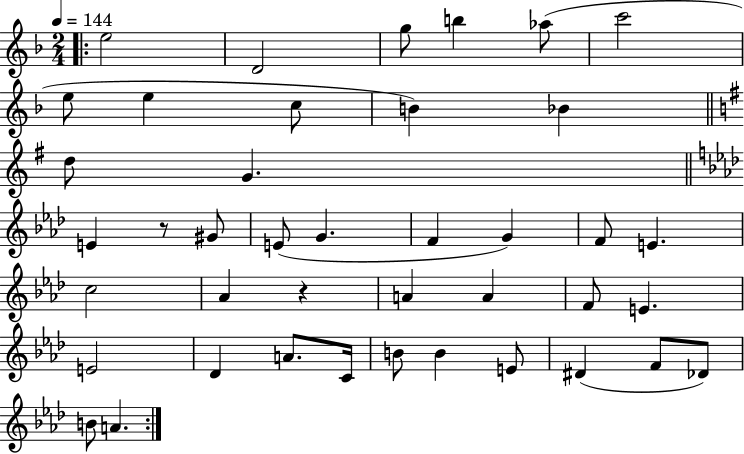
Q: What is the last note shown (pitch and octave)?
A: A4